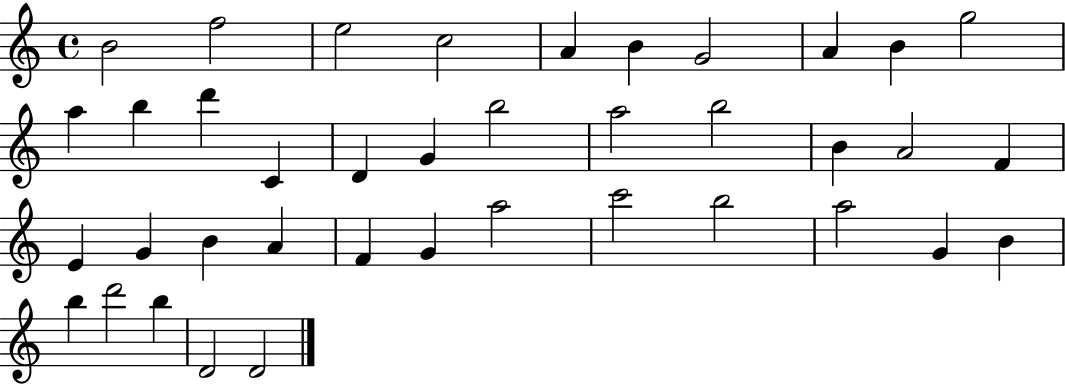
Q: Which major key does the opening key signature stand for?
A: C major